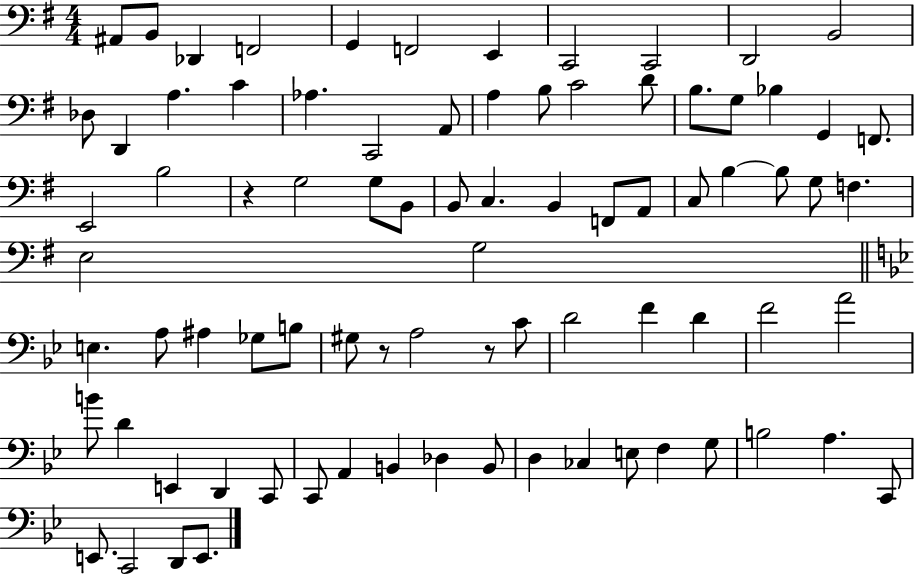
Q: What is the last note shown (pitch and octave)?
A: E2